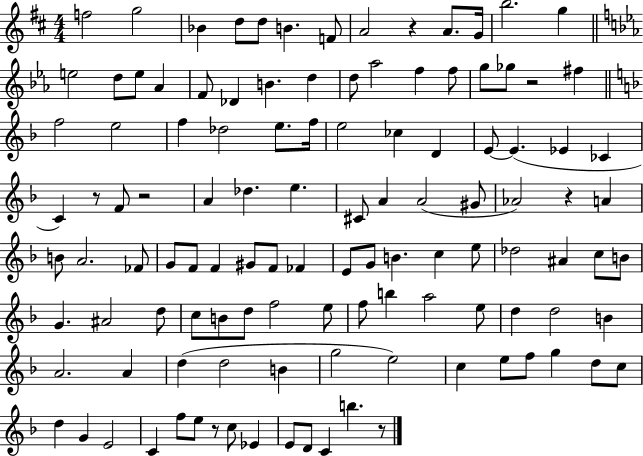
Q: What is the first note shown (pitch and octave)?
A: F5